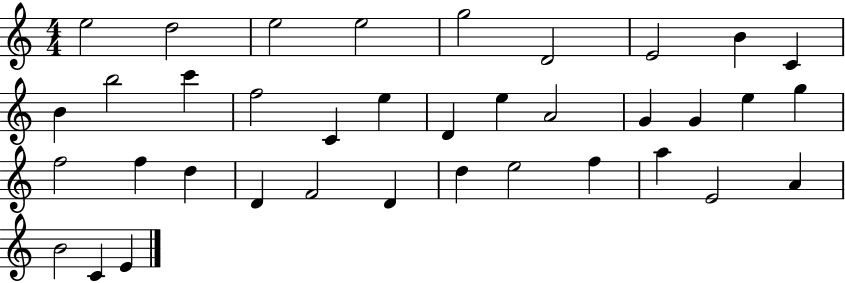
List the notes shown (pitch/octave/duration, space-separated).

E5/h D5/h E5/h E5/h G5/h D4/h E4/h B4/q C4/q B4/q B5/h C6/q F5/h C4/q E5/q D4/q E5/q A4/h G4/q G4/q E5/q G5/q F5/h F5/q D5/q D4/q F4/h D4/q D5/q E5/h F5/q A5/q E4/h A4/q B4/h C4/q E4/q